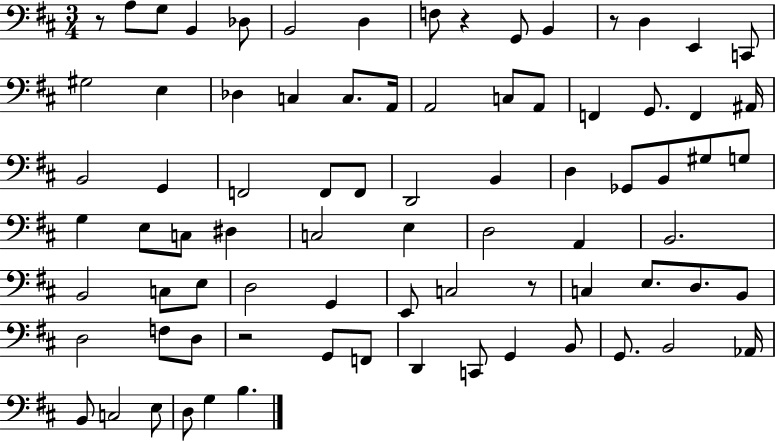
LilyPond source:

{
  \clef bass
  \numericTimeSignature
  \time 3/4
  \key d \major
  r8 a8 g8 b,4 des8 | b,2 d4 | f8 r4 g,8 b,4 | r8 d4 e,4 c,8 | \break gis2 e4 | des4 c4 c8. a,16 | a,2 c8 a,8 | f,4 g,8. f,4 ais,16 | \break b,2 g,4 | f,2 f,8 f,8 | d,2 b,4 | d4 ges,8 b,8 gis8 g8 | \break g4 e8 c8 dis4 | c2 e4 | d2 a,4 | b,2. | \break b,2 c8 e8 | d2 g,4 | e,8 c2 r8 | c4 e8. d8. b,8 | \break d2 f8 d8 | r2 g,8 f,8 | d,4 c,8 g,4 b,8 | g,8. b,2 aes,16 | \break b,8 c2 e8 | d8 g4 b4. | \bar "|."
}